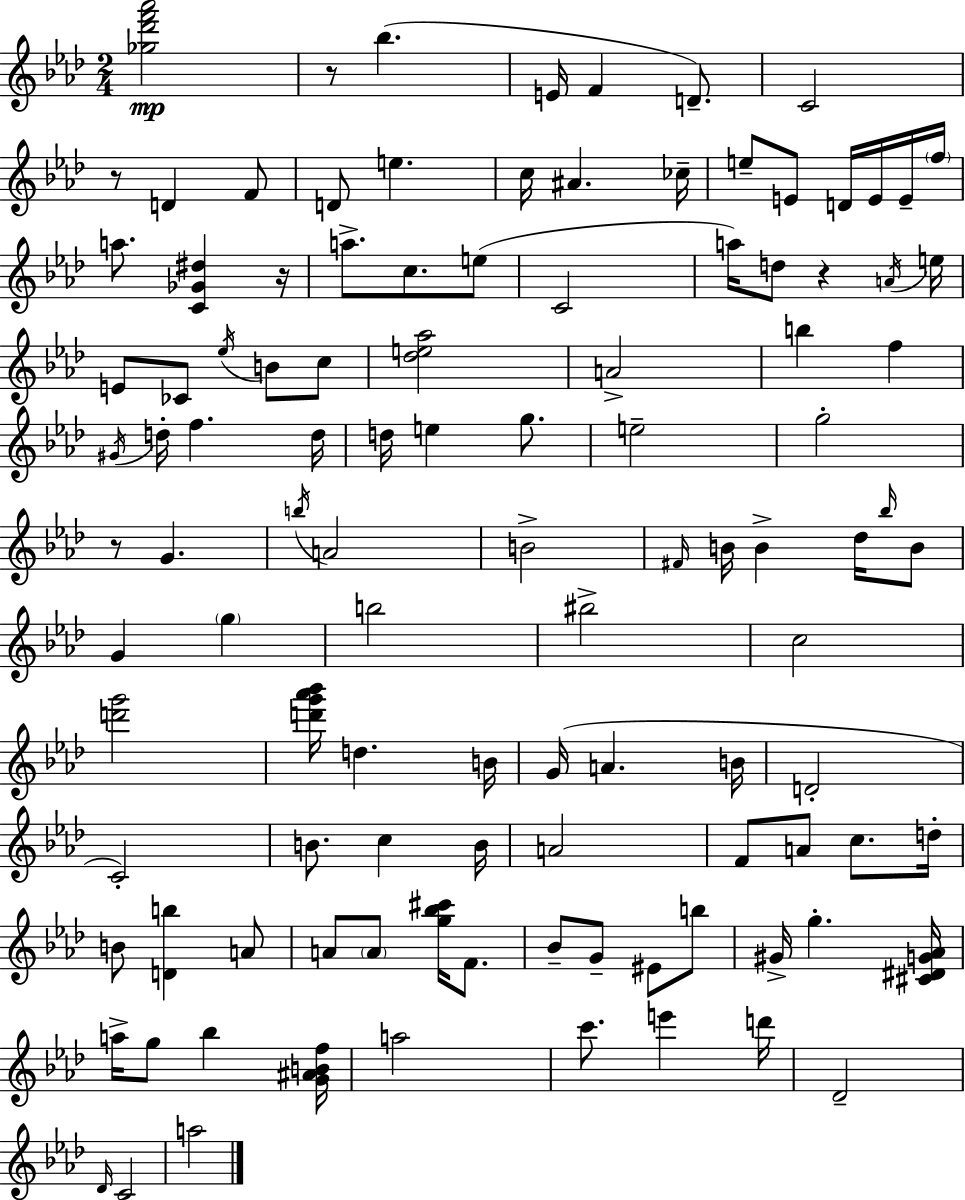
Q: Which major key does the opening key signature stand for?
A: Ab major